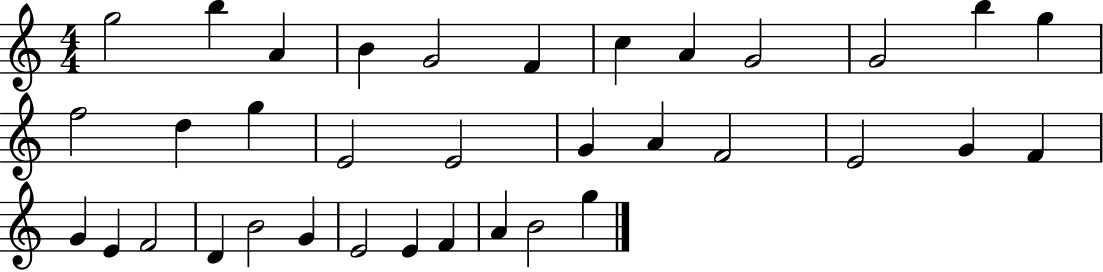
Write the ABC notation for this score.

X:1
T:
M:4/4
L:1/8
K:C
g4 b2 A2 | B2 G4 F2 | c2 A2 G4 | G4 b2 g2 |
f4 d2 g2 | E4 E4 | G2 A2 F4 | E4 G2 F2 |
G2 E2 F4 | D2 B4 G2 | E4 E2 F2 | A2 B4 g2 |]